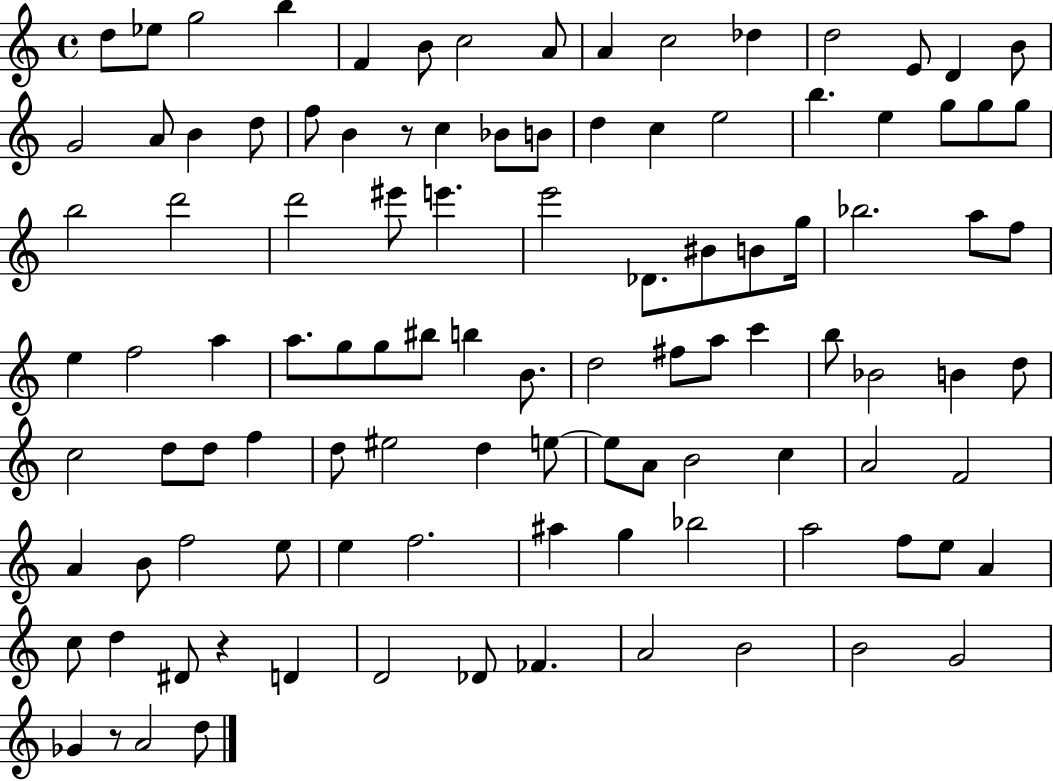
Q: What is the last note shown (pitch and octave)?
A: D5